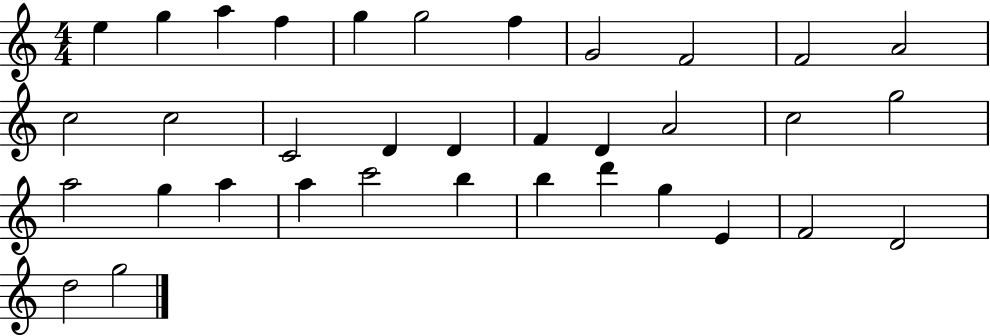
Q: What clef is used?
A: treble